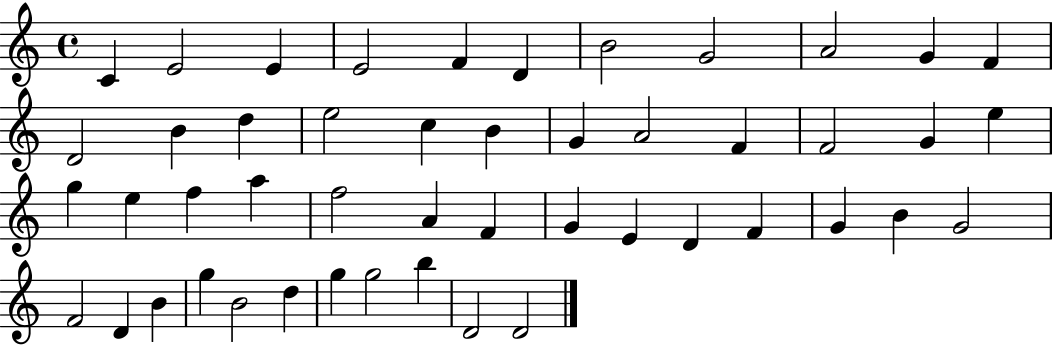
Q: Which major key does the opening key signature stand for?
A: C major